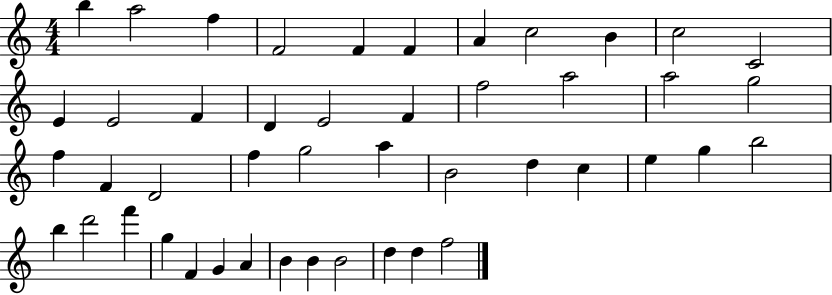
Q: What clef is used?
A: treble